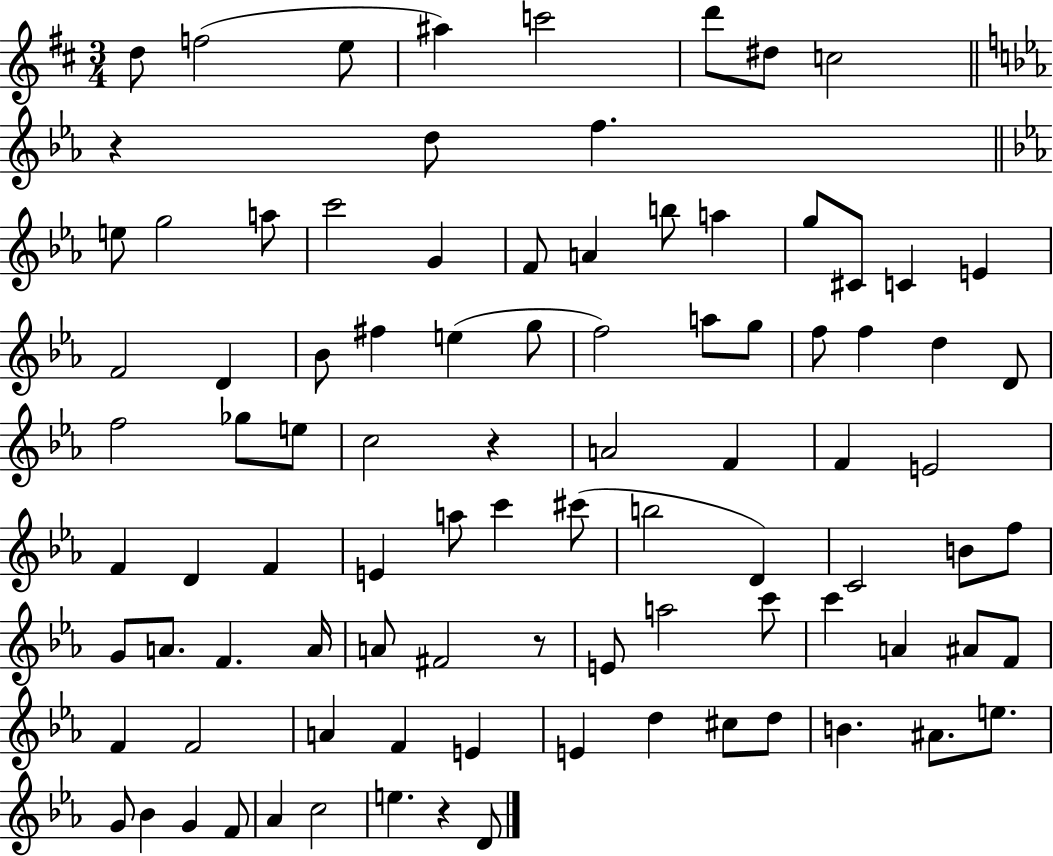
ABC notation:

X:1
T:
M:3/4
L:1/8
K:D
d (=f4 e | ^a2) =c'4 | d' ^d =c4 ||
K:Cm
z2 d f3 ||
K:Cm
=e g4 =a | c'4 G2 | F =A2 =b =a2 | g ^C =C2 =E2 |
F4 D2 | B ^f2 (=e2 g | f4) =a g | f f2 d2 D |
f4 _g =e | c4 z2 | =A4 F2 | F2 =E4 |
F2 D2 F2 | =E2 =a c'2 (^c' | =b4 D2) | C4 =B f |
G =A3/2 F3 =A/2 | =A ^F4 z | =E =a4 c' | c'2 =A2 ^A F |
F2 F4 | =A2 F2 =E2 | =E2 d2 ^c d | =B3 ^A3/2 =e3/2 |
G B2 G2 F | A2 c4 | =e3 z2 D |]